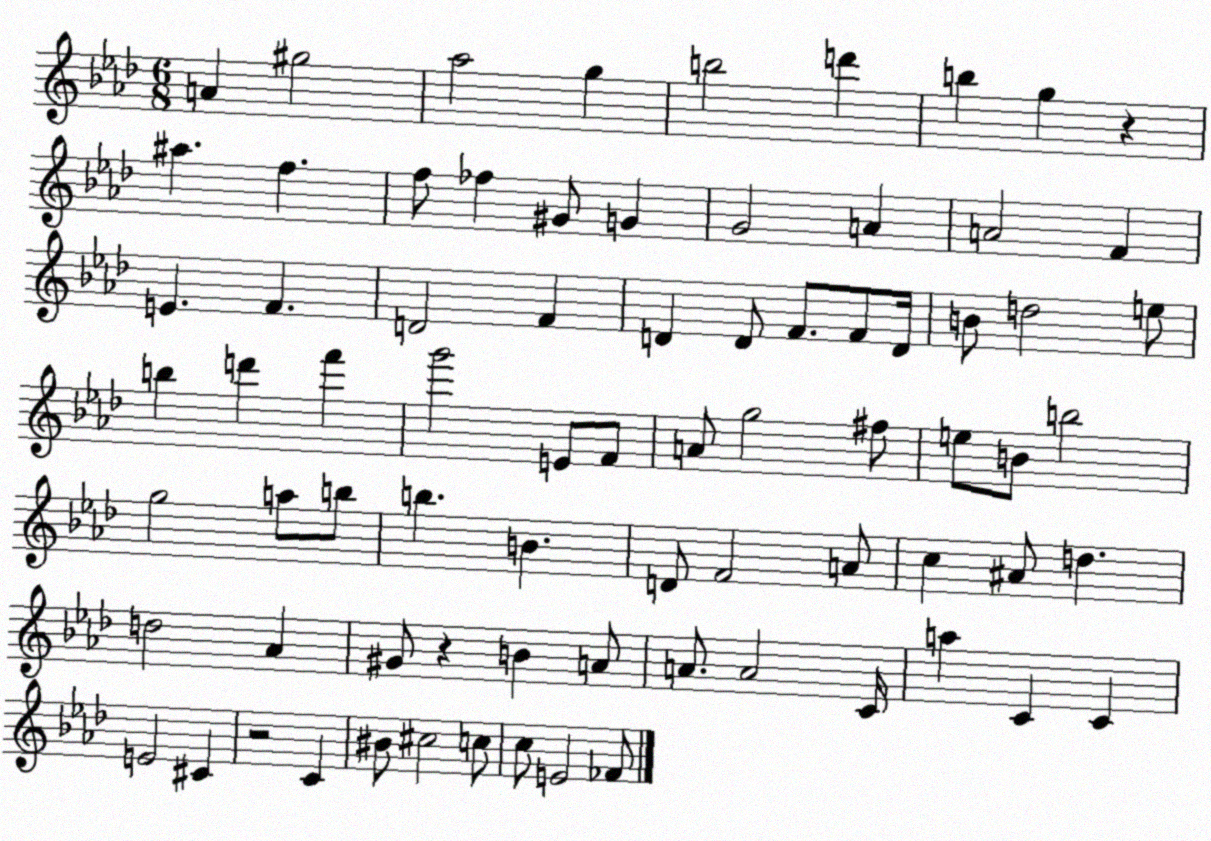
X:1
T:
M:6/8
L:1/8
K:Ab
=A2 ^g4 | a4 g2 | =b4 =d'2 | =b2 g2 z2 |
^a3 f3 | f _f2 ^G =G2 | G4 =A2 | =A4 F2 |
=E3 F3 | =D4 F2 | =D2 =D F3/2 F =D/2 | =B =d4 =e |
=b2 =d'2 f'2 | g'4 =E F | =A g4 ^f | =e =B =b4 |
g4 =a =b | =b3 =B3 | =D F4 =A | c2 ^A =d3 |
=d4 A2 | ^G z2 =B2 =A | =A3/2 =A4 C/2 | =a2 C2 C2 |
=E4 ^C2 | z4 C2 | ^B ^c4 =c | c =E4 _F |]